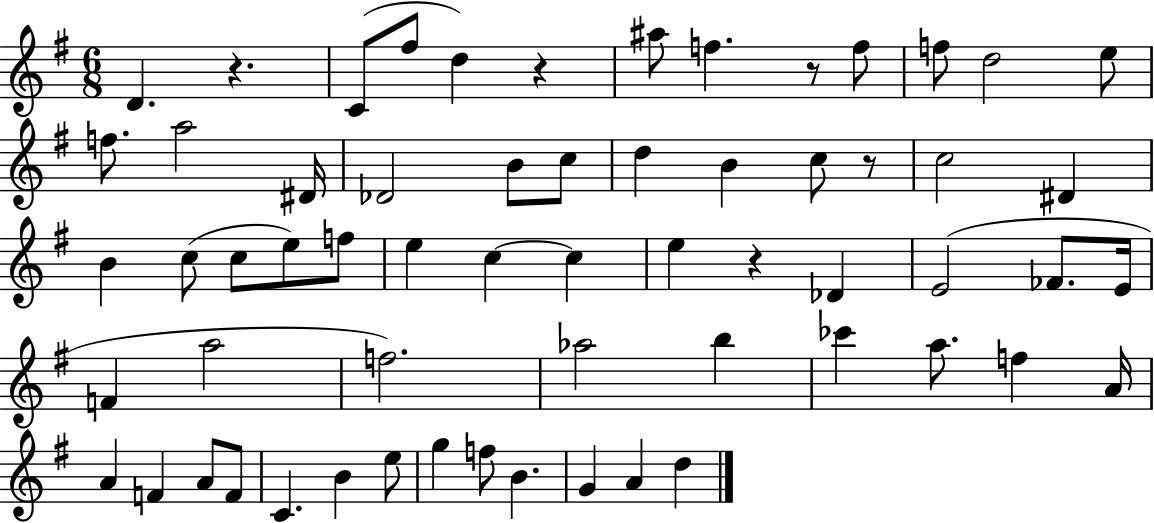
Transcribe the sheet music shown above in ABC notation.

X:1
T:
M:6/8
L:1/8
K:G
D3 z3 | (C f d2) z2 | ^a =f3 z =f | =f d4 e |
=f3/2 a4 ^D/2 | _D4 B c | d2 B2 c z | c4 ^D2 |
B2 (c c e) =f | e2 c2- c2 | e2 z2 _D2 | (E4 _F3/2 E/2 |
=F2 a4 | =f6) | _a4 b2 | _c'2 a3/2 =f2 A/2 |
A2 =F2 A =F | C3 B2 e | g2 =f B3 | G2 A2 d2 |]